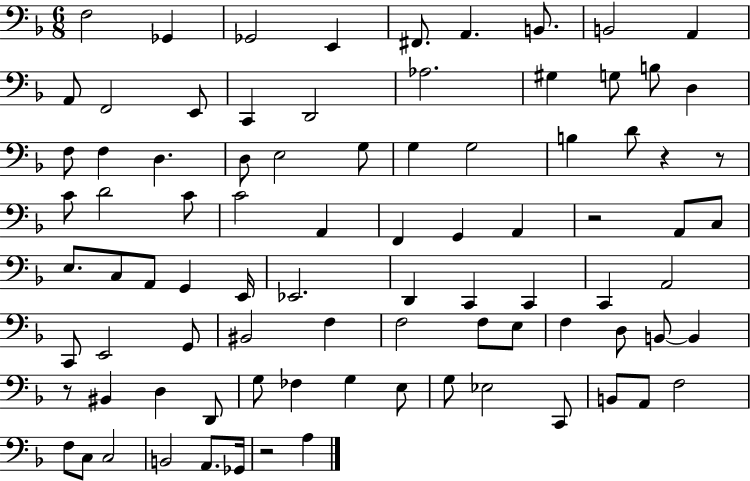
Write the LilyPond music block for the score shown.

{
  \clef bass
  \numericTimeSignature
  \time 6/8
  \key f \major
  f2 ges,4 | ges,2 e,4 | fis,8. a,4. b,8. | b,2 a,4 | \break a,8 f,2 e,8 | c,4 d,2 | aes2. | gis4 g8 b8 d4 | \break f8 f4 d4. | d8 e2 g8 | g4 g2 | b4 d'8 r4 r8 | \break c'8 d'2 c'8 | c'2 a,4 | f,4 g,4 a,4 | r2 a,8 c8 | \break e8. c8 a,8 g,4 e,16 | ees,2. | d,4 c,4 c,4 | c,4 a,2 | \break c,8 e,2 g,8 | bis,2 f4 | f2 f8 e8 | f4 d8 b,8~ b,4 | \break r8 bis,4 d4 d,8 | g8 fes4 g4 e8 | g8 ees2 c,8 | b,8 a,8 f2 | \break f8 c8 c2 | b,2 a,8. ges,16 | r2 a4 | \bar "|."
}